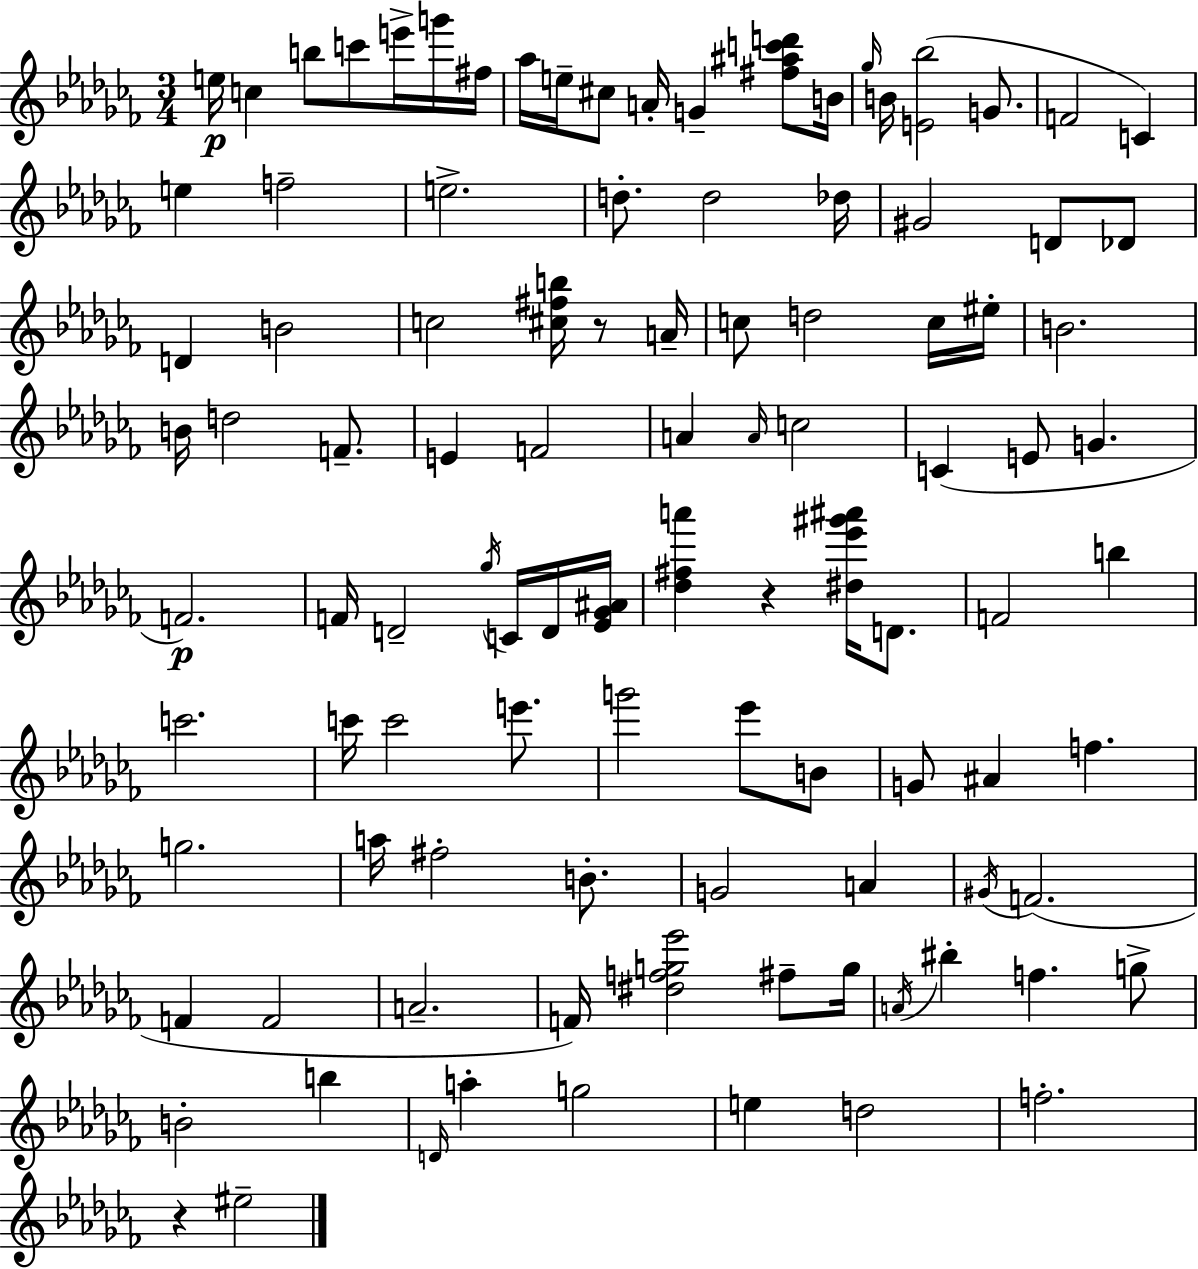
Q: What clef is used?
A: treble